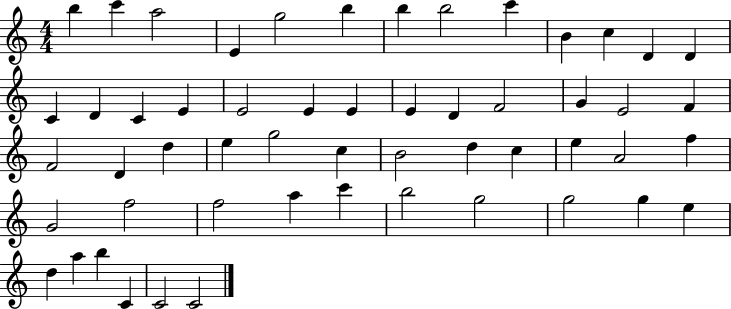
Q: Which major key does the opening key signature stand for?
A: C major